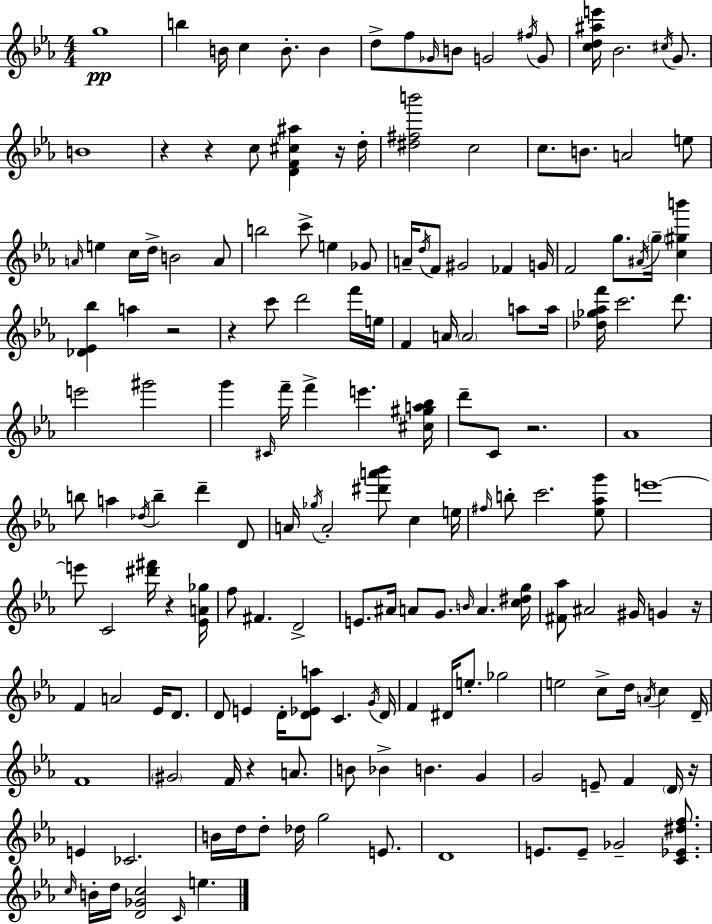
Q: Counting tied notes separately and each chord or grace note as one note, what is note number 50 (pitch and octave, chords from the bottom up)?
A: A5